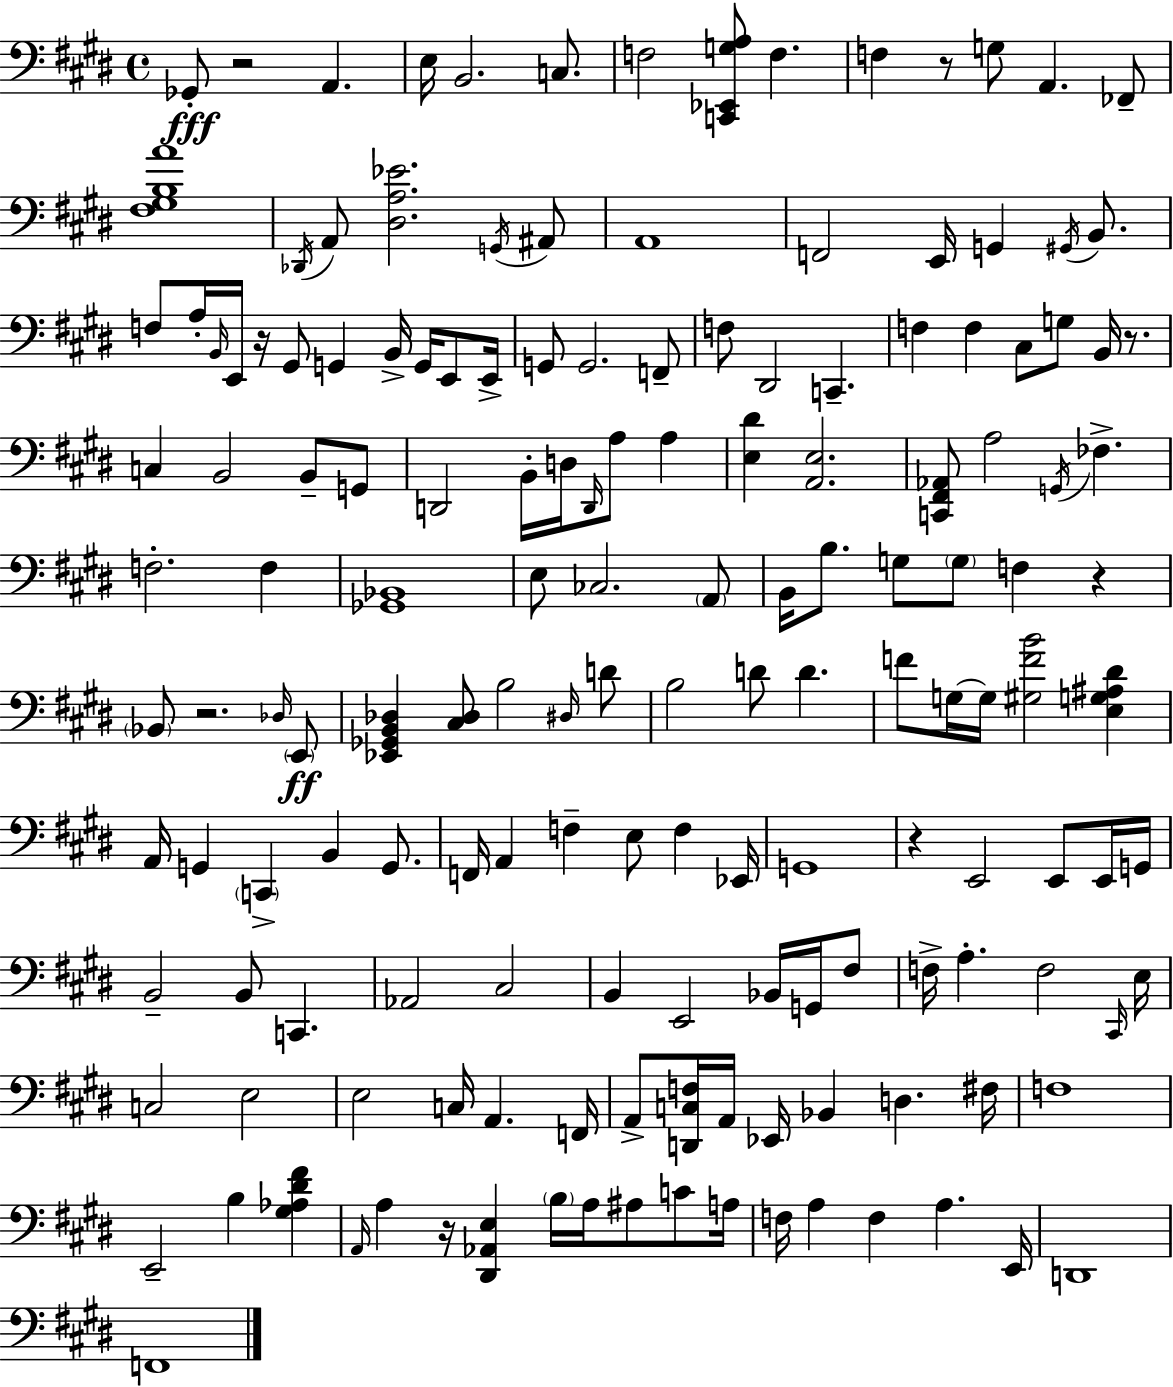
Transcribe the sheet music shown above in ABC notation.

X:1
T:
M:C
L:1/8
K:E clef=bass
!fff!._G,, z4 A,,3 | E,/2 B,,6 =C,3/2 | =F,4 [=C,,_E,,=G,A,] =F,3 | =F,2 z =G, A,,3 !tenuto!_F,, |
[F,G,B,A]8 | {/_D,,/2} A,, [^D,A,_E]6 {/=G,,/2} ^A,, | A,,8 | =F,,4 E,,/2 =G,,2 {/^G,,/2} B,,3/2 |
=F, .A,/2 {B,,/2} E,,/2 z/2 G,, =G,,2 !accent!B,,/2 =G,,/2 E,, !accent!E,,/2 | =G,, =G,,6 !tenuto!=F,, | =F, D,,4 !tenuto!=C,,3 | =F,2 =F,2 C, =G, B,,/2 z3/2 |
=C,2 B,,4 !tenuto!B,, =G,, | =D,,4 .B,,/2 =D,/2 {=D,,/2} A, A,2 | [E,D]2 [A,,E,]6 | [=C,,F,,_A,,] =A,4 {/=G,,/2} !accent!_F,3 |
.=F,6 =F,2 | [_G,,_B,,]8 | E, _C,6 A,, | B,,/2 B,3/2 =G, =G, =F,2 z2 |
_B,, z6 {_D,/2} !ff!E,, | [_E,,_G,,B,,_D,]2 [C,_D,] B,4 {^D,/2} =D | B,4 =D =D3 | =F =G,/2- =G,/2 [^G,=FB]4 [E,=G,^A,D]2 |
A,,/2 =G,,2 !accent!=C,,2 B,,2 =G,,3/2 | =F,,/2 A,,2 !tenuto!=F,2 E, =F,2 _E,,/2 | =G,,8 | z2 E,,4 E,, E,,/2 =G,,/2 |
!tenuto!B,,4 B,, =C,,3 | _A,,4 C,4 | B,,2 E,,4 _B,,/2 =G,,/2 F, | !accent!=F,/2 .A,3 =F,4 {C,,/2} E,/2 |
=C,4 E,4 | E,4 =C,/2 A,,3 =F,,/2 | !accent!A,, [=D,,=C,=F,]/2 A,,/2 _E,,/2 _B,,2 =D,3 ^F,/2 | =F,8 |
!tenuto!E,,4 B,2 [G,_A,DF]2 | {A,,/2} A,2 z/2 [D,,_A,,E,]2 B,/2 =A,/2 ^A, =C =A,/2 | =F,/2 A,2 =F,2 A,3 E,,/2 | =D,,8 |
=F,,8 |]